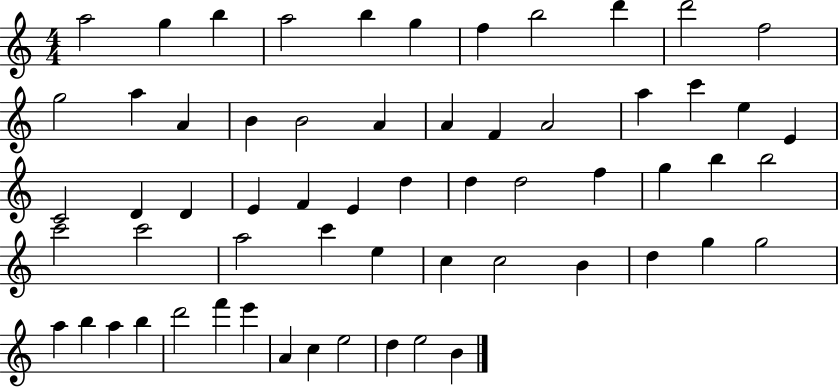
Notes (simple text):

A5/h G5/q B5/q A5/h B5/q G5/q F5/q B5/h D6/q D6/h F5/h G5/h A5/q A4/q B4/q B4/h A4/q A4/q F4/q A4/h A5/q C6/q E5/q E4/q C4/h D4/q D4/q E4/q F4/q E4/q D5/q D5/q D5/h F5/q G5/q B5/q B5/h C6/h C6/h A5/h C6/q E5/q C5/q C5/h B4/q D5/q G5/q G5/h A5/q B5/q A5/q B5/q D6/h F6/q E6/q A4/q C5/q E5/h D5/q E5/h B4/q